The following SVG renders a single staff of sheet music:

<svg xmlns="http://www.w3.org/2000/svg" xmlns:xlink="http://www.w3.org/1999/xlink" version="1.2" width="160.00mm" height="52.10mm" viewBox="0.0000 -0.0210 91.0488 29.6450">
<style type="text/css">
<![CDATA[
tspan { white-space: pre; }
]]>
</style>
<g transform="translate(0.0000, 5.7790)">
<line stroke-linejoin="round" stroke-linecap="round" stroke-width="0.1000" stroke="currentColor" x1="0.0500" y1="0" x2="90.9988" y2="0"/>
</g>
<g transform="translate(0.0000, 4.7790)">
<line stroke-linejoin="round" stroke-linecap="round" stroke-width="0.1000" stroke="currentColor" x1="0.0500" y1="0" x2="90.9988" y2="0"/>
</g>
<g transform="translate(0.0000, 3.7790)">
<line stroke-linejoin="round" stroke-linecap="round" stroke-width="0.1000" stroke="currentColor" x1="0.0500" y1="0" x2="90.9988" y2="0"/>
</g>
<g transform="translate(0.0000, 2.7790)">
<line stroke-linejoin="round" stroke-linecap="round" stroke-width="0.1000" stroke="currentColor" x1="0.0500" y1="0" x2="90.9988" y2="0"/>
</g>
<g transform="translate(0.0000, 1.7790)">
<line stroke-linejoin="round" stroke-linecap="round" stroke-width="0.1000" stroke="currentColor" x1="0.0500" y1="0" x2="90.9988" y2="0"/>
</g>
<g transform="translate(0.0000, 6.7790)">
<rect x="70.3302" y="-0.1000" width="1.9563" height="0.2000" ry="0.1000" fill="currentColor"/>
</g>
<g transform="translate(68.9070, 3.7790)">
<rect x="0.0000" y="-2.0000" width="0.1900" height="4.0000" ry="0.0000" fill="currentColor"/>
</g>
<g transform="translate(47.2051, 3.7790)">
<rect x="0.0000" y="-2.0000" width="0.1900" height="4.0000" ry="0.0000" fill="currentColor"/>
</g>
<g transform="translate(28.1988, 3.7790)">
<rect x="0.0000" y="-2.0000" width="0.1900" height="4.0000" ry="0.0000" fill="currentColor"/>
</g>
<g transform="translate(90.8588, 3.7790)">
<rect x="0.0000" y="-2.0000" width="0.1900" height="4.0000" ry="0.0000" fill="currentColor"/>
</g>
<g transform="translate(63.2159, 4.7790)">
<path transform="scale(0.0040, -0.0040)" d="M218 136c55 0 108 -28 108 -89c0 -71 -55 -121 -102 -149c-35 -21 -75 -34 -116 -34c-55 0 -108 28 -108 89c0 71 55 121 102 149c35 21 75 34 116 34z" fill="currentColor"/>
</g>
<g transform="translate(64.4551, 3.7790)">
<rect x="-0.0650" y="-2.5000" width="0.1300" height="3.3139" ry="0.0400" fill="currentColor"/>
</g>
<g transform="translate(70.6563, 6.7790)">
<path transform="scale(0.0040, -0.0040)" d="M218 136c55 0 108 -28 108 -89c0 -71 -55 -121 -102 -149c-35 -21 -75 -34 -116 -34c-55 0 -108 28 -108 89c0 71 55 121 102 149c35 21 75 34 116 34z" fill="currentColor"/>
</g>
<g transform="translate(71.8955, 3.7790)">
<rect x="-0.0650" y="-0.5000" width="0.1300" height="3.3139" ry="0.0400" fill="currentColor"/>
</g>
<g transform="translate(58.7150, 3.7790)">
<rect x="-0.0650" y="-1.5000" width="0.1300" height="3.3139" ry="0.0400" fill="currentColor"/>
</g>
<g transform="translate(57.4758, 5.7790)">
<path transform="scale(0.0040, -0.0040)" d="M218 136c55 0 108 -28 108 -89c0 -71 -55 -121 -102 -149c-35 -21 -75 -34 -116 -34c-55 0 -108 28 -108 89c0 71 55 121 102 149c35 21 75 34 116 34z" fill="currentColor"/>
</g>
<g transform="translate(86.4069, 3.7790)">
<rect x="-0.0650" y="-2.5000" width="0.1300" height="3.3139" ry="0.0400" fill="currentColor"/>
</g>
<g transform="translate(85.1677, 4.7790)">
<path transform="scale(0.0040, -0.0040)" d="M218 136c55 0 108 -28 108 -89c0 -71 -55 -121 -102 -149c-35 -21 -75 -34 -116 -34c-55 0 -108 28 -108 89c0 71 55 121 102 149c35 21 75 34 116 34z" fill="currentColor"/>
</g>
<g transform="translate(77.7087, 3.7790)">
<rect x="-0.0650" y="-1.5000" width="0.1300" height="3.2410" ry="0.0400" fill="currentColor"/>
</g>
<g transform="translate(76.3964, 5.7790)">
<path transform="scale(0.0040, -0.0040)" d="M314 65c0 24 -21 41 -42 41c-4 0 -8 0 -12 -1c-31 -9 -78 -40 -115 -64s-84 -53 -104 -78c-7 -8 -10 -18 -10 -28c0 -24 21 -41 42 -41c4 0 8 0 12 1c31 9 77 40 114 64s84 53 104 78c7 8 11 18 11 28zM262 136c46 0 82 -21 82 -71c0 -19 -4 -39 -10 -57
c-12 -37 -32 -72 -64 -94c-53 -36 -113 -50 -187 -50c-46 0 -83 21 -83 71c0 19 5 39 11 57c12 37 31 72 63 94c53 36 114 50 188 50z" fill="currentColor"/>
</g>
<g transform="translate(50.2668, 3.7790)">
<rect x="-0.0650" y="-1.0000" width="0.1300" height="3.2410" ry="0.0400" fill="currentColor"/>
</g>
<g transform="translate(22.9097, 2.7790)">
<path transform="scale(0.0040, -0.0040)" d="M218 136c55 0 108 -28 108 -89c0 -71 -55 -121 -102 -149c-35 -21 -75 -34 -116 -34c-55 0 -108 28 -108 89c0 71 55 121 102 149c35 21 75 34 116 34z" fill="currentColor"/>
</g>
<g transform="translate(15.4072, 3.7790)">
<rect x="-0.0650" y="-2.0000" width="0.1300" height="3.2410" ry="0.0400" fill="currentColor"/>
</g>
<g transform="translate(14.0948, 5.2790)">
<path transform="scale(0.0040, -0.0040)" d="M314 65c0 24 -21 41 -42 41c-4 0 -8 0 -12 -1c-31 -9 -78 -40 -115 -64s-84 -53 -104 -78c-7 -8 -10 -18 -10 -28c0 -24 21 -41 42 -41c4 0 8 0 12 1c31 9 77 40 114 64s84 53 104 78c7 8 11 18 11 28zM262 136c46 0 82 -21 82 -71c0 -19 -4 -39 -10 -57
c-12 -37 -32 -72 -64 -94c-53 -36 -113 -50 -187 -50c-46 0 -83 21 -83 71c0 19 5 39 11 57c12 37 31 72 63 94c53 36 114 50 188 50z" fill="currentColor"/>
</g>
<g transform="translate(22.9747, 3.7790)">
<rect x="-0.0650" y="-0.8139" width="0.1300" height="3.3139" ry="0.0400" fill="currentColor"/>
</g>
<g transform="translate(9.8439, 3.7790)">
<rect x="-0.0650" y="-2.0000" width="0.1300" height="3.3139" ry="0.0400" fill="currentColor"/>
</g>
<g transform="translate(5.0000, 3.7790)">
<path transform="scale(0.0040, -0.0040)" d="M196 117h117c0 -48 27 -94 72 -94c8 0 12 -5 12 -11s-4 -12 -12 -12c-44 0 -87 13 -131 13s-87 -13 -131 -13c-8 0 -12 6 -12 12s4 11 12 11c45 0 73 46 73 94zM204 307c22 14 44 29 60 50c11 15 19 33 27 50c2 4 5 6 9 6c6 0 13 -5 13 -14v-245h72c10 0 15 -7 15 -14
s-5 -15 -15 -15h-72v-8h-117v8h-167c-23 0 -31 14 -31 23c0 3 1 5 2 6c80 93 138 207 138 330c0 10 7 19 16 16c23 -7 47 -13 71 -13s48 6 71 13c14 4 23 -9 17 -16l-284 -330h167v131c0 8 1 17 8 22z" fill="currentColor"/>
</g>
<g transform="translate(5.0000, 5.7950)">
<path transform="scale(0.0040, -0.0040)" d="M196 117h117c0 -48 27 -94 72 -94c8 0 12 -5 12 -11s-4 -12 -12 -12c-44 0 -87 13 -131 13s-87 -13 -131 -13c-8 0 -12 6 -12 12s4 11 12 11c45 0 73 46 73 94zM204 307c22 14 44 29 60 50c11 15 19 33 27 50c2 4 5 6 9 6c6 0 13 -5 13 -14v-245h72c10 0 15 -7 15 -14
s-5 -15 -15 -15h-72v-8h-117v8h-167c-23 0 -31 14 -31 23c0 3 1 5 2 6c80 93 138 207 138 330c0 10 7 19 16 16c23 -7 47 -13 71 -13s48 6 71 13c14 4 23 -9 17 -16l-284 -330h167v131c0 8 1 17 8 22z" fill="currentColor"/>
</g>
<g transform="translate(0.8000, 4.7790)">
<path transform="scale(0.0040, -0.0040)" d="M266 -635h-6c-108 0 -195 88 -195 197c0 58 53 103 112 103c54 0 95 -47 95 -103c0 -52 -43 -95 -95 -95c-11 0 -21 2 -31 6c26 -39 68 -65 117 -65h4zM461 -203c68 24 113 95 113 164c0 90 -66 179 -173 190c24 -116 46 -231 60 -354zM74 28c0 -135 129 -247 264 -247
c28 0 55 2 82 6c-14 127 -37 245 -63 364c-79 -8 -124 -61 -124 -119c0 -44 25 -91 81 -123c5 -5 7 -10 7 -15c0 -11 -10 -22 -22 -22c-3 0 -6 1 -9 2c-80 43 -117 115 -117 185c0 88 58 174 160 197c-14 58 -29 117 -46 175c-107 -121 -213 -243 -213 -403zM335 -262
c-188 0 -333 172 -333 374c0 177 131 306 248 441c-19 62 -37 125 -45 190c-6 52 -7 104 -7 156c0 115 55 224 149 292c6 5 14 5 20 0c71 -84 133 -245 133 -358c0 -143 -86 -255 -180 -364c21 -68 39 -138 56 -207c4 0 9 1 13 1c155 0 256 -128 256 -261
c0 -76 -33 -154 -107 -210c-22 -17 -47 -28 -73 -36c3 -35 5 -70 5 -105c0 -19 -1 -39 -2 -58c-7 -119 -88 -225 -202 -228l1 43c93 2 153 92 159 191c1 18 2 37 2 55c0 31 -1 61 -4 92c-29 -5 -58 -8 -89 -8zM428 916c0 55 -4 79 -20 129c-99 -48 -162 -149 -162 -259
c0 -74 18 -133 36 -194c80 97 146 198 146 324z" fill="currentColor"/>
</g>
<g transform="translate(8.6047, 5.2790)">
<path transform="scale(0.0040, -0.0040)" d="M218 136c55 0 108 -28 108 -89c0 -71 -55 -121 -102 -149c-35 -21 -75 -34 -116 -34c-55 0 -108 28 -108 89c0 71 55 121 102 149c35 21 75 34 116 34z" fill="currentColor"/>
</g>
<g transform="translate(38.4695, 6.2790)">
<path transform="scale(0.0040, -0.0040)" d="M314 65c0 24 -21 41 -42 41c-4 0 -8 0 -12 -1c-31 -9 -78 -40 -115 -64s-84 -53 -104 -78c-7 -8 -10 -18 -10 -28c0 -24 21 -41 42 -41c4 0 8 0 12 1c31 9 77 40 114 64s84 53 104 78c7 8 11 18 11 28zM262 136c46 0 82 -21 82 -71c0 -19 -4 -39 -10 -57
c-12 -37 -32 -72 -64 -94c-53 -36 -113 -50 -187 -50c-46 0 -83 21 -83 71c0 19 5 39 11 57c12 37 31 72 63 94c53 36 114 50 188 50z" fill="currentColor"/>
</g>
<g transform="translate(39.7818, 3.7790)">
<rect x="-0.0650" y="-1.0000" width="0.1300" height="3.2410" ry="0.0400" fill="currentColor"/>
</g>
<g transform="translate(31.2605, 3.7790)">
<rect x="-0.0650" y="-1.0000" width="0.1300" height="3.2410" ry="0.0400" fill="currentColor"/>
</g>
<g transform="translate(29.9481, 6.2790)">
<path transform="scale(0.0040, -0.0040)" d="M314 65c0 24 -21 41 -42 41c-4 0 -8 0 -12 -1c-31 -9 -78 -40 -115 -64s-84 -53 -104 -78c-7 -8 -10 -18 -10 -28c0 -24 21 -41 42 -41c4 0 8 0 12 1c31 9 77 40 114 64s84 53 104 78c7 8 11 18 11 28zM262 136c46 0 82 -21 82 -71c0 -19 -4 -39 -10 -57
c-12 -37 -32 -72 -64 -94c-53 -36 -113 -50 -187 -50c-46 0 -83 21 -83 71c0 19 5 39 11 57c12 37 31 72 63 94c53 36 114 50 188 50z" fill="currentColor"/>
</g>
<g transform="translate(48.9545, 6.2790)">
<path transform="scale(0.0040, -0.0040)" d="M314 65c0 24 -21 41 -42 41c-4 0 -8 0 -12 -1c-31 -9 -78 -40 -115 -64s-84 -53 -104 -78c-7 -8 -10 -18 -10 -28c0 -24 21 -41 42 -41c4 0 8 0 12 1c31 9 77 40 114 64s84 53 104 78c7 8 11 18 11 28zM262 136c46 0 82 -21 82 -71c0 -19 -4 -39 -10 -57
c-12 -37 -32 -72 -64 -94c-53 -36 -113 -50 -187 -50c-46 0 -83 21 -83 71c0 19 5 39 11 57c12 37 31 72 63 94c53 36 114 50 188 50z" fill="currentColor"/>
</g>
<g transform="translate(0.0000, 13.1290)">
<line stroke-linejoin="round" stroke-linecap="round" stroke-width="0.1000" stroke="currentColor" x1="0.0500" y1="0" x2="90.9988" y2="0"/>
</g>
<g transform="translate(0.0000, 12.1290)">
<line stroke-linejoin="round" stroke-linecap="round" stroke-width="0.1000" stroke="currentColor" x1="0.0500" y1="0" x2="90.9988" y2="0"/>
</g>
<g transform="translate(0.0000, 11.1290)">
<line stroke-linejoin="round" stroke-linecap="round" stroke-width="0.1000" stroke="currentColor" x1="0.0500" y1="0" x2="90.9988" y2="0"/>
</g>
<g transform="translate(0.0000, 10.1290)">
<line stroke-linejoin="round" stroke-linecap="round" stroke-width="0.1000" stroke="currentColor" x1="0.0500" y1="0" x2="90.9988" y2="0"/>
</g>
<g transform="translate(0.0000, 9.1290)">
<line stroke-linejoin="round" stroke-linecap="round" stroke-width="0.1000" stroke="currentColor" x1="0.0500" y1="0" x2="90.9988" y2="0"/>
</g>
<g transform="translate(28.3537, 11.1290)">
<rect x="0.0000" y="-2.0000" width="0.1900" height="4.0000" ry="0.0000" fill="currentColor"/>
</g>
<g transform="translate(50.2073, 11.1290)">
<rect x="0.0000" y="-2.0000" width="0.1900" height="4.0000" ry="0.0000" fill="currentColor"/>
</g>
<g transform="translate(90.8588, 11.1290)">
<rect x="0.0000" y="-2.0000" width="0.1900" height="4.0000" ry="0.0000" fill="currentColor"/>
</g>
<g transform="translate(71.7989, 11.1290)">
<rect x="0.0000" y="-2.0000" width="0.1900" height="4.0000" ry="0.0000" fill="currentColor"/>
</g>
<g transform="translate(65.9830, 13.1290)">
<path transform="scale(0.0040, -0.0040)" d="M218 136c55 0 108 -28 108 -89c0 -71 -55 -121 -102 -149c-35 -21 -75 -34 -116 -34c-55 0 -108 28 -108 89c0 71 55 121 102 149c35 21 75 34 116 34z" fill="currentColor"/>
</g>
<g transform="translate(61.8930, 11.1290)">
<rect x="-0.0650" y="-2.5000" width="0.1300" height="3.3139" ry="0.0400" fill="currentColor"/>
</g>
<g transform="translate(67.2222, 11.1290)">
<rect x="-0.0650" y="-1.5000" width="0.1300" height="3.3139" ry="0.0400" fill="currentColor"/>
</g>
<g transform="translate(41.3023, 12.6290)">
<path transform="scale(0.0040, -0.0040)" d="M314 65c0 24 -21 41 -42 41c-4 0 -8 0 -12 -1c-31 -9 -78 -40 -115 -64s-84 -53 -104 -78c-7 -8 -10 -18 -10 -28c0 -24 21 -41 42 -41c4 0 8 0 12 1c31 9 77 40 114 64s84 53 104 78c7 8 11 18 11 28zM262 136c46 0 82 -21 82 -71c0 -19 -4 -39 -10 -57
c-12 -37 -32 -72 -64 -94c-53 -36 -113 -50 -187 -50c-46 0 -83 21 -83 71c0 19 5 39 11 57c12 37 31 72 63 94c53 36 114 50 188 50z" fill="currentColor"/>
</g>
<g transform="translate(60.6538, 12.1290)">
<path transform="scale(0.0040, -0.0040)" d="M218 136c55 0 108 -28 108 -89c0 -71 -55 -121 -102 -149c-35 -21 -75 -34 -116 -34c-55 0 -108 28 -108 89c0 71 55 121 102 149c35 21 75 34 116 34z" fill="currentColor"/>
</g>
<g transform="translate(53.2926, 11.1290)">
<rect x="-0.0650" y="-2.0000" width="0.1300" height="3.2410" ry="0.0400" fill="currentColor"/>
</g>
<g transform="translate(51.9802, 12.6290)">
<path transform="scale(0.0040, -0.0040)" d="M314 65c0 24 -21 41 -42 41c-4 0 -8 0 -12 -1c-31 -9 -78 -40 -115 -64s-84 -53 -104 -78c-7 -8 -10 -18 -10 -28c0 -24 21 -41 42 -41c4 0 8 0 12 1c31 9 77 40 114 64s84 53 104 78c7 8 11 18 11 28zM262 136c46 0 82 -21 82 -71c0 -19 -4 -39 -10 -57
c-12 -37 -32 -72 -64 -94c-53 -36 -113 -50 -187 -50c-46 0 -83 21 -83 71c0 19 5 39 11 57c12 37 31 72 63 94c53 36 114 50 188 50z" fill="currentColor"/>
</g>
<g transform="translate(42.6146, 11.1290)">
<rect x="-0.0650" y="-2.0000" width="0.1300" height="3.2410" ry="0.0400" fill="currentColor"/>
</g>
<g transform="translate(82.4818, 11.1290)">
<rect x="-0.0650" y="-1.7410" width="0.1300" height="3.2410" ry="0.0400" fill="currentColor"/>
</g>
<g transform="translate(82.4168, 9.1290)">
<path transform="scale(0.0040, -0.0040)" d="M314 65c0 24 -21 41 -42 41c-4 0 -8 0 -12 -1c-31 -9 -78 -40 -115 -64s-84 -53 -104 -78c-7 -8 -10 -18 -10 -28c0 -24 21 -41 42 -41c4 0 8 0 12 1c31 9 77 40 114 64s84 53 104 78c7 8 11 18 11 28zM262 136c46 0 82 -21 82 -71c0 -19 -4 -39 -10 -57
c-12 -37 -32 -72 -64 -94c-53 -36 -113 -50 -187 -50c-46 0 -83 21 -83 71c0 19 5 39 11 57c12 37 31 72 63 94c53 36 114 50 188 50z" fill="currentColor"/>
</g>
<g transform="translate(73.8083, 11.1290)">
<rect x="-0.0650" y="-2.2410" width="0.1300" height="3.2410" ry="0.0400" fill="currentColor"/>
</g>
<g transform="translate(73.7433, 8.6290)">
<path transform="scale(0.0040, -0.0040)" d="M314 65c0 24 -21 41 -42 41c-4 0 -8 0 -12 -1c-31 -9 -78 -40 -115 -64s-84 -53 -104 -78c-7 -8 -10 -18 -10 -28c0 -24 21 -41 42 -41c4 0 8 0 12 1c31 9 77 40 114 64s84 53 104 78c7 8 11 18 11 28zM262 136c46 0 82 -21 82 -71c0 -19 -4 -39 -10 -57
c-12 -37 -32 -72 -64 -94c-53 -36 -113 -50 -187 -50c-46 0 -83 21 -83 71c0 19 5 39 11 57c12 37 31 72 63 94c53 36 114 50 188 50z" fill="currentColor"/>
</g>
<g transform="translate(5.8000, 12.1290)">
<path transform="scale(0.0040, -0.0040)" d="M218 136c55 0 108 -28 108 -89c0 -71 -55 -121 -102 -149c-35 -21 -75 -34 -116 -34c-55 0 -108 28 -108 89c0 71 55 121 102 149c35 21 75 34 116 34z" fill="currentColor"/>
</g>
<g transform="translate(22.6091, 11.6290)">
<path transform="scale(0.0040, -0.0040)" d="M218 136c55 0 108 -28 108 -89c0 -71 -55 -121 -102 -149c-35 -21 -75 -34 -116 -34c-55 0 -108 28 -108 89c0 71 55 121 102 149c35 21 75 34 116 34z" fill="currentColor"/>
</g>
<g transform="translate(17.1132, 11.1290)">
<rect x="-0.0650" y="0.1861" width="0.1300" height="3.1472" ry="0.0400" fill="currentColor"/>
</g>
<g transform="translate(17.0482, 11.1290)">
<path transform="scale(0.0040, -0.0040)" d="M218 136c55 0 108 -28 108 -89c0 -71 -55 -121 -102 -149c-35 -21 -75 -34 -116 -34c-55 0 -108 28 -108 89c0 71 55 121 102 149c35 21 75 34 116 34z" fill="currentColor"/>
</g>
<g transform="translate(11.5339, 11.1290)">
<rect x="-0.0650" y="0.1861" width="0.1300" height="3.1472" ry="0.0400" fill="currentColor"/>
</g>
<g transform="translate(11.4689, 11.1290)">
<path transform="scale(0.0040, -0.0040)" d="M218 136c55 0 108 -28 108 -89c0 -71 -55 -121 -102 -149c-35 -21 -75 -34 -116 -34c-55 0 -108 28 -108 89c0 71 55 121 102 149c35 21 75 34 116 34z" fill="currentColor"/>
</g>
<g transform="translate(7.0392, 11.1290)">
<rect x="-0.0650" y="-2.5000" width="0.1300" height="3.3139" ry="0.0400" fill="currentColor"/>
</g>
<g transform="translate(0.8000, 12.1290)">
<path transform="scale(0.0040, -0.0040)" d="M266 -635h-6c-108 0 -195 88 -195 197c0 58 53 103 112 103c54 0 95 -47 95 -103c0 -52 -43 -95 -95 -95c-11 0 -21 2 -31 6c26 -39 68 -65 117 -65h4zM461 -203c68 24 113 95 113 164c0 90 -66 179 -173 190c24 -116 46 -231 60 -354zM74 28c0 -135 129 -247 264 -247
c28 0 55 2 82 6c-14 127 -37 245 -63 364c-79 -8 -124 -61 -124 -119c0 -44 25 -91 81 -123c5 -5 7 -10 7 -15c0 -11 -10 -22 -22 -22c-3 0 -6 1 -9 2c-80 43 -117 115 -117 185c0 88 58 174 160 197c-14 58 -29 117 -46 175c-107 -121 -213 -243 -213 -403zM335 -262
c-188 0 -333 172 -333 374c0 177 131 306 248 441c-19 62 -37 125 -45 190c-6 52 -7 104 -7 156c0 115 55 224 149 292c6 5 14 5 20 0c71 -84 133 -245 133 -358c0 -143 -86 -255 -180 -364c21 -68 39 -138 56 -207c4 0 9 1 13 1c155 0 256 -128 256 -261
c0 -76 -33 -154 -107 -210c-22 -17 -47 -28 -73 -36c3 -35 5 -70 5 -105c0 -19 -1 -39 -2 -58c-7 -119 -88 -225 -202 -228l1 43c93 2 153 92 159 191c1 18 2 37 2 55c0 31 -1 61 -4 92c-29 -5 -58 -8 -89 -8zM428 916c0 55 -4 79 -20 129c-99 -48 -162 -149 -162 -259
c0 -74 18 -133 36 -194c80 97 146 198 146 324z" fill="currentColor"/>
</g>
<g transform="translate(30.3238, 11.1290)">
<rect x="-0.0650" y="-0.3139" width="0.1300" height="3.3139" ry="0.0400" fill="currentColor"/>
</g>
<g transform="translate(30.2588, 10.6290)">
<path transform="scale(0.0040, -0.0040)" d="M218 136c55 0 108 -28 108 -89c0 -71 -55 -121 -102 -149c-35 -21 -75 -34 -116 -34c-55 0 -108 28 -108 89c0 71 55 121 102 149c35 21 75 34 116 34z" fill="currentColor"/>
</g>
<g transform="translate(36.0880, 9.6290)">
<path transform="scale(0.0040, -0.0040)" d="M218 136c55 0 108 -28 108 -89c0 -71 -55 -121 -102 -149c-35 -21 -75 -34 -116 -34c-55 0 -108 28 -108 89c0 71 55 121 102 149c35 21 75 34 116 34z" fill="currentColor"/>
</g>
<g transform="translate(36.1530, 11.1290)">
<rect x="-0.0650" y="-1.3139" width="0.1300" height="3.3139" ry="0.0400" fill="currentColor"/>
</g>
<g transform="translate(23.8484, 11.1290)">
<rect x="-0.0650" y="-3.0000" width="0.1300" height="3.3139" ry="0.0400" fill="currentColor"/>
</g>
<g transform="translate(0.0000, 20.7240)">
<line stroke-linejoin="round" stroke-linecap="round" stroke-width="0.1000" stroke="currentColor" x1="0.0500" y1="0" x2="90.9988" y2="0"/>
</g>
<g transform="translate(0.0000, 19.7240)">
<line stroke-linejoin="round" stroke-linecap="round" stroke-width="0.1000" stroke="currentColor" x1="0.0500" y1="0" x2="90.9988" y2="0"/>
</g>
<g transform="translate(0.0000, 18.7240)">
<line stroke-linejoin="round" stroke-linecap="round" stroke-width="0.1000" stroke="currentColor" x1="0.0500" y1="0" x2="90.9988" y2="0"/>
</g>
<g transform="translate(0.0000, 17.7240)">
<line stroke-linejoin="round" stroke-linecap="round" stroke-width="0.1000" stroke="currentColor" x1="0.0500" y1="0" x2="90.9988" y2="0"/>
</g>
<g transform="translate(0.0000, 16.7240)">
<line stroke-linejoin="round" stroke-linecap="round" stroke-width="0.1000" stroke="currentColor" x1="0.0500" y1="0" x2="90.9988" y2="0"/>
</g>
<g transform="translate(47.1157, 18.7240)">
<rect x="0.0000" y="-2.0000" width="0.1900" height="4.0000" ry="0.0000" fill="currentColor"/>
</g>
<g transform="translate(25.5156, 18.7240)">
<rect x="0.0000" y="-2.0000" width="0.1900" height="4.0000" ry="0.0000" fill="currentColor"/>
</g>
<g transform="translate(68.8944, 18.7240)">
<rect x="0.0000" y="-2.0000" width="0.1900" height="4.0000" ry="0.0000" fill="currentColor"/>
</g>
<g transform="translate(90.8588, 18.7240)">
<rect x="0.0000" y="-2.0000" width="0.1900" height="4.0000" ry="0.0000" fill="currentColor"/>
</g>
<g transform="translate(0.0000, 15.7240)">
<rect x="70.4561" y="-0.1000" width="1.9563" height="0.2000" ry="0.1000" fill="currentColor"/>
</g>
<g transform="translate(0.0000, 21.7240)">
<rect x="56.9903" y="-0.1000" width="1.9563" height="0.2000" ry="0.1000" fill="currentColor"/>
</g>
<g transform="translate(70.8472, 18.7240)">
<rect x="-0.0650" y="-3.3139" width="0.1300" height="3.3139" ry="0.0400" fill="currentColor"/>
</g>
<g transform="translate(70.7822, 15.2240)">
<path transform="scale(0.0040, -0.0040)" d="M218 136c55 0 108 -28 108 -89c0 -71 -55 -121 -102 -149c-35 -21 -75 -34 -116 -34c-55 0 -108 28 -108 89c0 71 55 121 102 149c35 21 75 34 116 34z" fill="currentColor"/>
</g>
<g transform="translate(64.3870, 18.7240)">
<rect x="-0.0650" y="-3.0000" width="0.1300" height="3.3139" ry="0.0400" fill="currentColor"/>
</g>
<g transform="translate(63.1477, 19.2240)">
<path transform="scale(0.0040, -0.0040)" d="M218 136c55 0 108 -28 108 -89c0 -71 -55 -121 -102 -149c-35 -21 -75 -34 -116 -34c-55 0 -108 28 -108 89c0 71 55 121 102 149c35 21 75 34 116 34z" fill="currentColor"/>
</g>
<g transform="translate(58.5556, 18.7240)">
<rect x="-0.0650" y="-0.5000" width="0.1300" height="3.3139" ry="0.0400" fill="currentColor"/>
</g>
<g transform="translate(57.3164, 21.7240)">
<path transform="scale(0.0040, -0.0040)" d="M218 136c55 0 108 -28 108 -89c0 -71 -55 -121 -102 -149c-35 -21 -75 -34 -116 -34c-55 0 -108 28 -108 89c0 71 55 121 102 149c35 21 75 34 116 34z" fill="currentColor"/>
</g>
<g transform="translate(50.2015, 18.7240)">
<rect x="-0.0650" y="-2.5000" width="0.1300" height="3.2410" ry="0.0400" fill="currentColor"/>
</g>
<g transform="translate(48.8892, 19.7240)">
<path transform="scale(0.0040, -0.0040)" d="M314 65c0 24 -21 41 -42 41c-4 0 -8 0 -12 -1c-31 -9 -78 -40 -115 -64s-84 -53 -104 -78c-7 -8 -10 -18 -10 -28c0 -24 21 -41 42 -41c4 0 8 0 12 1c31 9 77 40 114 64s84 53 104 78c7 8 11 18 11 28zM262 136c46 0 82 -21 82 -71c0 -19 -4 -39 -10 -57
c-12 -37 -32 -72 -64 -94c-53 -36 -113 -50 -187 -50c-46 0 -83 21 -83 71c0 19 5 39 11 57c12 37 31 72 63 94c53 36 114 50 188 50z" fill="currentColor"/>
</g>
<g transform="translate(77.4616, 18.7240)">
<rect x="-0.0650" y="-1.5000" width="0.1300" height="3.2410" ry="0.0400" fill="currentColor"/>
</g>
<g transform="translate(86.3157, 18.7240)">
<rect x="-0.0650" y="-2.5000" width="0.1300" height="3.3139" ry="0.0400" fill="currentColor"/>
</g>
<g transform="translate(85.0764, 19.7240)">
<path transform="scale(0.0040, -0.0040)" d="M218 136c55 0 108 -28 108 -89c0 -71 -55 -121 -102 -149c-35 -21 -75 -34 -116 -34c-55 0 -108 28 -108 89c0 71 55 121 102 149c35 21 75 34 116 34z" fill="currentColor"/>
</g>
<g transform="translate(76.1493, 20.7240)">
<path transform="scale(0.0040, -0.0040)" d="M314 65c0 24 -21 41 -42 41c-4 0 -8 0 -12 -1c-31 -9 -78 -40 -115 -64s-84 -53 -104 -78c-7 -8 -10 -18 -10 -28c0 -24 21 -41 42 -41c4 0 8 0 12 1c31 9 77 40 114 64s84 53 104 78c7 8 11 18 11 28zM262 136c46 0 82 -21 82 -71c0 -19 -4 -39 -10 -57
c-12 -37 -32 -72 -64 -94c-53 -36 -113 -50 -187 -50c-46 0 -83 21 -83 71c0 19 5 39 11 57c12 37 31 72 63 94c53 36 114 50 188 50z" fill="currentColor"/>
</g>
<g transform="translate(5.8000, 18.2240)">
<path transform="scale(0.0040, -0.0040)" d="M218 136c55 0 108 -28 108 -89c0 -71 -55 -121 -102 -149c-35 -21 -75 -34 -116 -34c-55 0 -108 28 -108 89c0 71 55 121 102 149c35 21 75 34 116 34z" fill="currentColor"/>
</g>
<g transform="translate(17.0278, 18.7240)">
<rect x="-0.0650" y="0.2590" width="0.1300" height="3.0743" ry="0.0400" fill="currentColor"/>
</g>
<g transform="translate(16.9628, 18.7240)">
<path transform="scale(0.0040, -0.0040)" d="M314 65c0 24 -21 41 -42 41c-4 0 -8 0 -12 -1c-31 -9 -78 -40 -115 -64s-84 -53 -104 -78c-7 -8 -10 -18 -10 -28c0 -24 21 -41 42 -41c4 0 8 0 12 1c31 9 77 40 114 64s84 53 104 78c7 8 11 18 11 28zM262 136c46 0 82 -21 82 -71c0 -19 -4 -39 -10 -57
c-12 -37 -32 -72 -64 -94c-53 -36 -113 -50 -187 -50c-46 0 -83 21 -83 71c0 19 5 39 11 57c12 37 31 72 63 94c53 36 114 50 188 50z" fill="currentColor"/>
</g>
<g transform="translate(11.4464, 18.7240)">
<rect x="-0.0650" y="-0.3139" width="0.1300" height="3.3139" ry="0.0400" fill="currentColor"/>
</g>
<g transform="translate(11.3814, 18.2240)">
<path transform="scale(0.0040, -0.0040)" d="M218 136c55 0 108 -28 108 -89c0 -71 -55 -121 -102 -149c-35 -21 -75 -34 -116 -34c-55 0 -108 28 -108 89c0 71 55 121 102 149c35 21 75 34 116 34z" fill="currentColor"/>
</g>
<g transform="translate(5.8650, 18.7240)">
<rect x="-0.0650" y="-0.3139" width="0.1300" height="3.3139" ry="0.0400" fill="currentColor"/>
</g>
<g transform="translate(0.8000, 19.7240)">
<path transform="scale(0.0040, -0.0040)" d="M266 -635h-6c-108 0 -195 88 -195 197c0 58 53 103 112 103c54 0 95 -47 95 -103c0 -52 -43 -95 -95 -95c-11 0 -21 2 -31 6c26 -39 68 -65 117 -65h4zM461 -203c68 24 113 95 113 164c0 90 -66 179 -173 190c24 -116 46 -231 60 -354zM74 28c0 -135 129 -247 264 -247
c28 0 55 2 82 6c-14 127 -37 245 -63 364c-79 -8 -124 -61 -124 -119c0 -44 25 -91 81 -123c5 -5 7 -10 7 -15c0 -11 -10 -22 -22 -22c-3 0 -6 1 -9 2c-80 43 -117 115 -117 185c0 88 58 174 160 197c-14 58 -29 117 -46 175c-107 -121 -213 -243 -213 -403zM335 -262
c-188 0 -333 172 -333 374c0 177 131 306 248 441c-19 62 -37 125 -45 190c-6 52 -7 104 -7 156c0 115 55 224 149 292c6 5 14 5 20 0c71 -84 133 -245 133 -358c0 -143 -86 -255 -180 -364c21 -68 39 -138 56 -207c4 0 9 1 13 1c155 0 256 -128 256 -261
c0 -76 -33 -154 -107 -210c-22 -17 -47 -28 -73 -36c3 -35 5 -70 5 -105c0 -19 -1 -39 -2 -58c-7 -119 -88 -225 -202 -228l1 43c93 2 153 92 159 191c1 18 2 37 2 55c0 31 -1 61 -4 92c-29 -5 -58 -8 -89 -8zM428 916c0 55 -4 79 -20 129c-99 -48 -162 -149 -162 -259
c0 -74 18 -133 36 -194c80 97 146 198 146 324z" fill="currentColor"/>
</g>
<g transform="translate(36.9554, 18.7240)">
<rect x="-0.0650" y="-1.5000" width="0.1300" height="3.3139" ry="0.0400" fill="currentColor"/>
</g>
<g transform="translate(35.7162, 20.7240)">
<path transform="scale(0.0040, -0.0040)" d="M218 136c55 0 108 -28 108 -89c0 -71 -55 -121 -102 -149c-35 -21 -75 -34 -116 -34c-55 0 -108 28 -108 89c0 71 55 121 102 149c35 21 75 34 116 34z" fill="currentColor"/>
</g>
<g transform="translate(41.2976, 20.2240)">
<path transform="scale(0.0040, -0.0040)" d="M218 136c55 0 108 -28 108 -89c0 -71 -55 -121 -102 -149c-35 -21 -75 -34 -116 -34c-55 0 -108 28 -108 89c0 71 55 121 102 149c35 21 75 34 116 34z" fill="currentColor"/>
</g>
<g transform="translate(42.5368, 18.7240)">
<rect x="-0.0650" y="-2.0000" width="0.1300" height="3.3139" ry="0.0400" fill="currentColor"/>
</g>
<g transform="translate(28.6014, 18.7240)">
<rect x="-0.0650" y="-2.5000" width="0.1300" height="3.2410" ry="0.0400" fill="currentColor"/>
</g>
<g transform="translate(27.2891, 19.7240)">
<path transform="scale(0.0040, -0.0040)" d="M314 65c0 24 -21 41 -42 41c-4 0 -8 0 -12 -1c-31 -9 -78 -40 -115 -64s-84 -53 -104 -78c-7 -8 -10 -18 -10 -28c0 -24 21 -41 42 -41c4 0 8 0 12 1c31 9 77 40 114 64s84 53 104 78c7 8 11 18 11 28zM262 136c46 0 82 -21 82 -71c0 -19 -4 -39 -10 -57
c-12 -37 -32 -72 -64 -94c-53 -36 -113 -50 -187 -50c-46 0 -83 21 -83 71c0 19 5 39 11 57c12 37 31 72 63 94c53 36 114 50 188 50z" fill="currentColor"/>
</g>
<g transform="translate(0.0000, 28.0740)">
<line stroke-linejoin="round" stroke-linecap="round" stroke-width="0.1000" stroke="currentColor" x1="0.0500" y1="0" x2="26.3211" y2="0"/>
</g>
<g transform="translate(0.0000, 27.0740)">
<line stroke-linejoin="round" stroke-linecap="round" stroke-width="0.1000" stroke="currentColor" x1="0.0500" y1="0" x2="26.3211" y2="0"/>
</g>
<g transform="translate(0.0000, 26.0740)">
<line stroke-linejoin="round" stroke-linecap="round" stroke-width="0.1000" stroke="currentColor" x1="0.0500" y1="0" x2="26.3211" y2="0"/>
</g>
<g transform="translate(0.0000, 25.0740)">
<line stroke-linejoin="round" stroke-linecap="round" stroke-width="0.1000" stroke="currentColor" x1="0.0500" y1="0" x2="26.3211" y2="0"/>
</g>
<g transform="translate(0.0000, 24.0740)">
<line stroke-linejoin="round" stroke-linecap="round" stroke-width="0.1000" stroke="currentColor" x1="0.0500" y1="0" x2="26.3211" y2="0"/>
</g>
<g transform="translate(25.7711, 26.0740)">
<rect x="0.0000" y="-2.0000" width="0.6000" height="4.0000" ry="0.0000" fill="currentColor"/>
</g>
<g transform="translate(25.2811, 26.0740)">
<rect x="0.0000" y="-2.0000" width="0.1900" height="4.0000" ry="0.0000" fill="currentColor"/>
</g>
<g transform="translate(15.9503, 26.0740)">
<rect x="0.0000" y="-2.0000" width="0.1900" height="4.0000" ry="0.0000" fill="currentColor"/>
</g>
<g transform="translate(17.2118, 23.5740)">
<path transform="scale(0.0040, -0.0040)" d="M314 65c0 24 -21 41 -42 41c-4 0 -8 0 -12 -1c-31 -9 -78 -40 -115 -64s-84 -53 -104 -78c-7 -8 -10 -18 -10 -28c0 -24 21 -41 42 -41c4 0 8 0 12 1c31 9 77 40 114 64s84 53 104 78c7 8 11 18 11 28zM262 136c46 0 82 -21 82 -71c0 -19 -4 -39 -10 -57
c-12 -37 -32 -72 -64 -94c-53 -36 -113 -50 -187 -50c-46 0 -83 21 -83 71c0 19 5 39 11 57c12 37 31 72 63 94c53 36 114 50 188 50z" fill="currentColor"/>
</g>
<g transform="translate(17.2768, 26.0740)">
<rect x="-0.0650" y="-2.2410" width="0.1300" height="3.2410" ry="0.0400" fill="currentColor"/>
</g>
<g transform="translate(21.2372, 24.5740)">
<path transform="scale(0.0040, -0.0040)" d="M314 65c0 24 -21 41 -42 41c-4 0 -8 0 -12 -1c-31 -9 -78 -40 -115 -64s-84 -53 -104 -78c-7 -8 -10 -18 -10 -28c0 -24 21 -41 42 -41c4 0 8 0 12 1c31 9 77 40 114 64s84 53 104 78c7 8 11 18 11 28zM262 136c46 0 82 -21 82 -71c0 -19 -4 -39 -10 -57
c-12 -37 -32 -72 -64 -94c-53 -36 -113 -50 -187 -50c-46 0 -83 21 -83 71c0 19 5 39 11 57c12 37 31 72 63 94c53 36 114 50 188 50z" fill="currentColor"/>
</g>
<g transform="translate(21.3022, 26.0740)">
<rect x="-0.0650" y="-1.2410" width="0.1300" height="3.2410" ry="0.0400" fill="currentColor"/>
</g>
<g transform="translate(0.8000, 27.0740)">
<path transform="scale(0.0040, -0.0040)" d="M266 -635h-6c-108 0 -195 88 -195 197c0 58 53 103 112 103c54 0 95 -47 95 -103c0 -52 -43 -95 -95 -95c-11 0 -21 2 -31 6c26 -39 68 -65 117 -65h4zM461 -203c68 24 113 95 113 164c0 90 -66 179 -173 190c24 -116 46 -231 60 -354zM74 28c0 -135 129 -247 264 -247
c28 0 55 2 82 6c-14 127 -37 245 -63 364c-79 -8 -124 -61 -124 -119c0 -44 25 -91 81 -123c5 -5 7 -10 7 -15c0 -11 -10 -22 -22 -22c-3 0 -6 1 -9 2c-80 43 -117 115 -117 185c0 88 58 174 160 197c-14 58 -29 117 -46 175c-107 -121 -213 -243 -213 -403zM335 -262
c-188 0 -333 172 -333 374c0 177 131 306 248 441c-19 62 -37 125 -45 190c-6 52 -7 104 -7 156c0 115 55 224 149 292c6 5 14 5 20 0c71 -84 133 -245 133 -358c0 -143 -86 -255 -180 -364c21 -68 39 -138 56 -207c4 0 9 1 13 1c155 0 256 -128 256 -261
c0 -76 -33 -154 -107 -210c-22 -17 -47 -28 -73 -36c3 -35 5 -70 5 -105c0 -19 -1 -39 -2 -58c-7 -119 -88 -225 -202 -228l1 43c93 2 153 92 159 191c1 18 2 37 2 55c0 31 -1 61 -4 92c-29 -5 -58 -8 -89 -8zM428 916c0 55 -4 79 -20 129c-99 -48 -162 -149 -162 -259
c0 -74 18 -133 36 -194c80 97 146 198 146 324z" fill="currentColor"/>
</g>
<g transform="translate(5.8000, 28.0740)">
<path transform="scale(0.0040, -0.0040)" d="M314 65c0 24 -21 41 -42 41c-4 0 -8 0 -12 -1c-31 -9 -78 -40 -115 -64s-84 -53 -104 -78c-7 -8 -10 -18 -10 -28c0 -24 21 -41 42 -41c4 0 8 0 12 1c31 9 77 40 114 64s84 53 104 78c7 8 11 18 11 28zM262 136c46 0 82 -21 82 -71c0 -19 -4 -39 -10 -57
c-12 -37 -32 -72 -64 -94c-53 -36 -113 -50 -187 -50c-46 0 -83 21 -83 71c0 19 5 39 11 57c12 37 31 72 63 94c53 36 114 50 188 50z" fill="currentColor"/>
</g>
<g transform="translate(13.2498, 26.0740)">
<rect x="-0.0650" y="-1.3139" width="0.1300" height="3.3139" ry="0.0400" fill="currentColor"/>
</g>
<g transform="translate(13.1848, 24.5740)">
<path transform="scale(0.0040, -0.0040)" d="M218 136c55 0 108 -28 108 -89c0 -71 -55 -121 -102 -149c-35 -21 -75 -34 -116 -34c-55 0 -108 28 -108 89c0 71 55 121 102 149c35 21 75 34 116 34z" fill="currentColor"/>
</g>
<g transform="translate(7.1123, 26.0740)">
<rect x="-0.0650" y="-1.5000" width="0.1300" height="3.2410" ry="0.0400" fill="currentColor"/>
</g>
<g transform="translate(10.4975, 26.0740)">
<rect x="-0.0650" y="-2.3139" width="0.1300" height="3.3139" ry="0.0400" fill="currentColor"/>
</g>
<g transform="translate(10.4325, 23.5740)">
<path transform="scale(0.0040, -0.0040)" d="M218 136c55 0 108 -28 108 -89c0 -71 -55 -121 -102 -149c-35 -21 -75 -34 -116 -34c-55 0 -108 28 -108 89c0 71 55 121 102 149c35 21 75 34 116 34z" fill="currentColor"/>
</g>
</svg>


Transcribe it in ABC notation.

X:1
T:
M:4/4
L:1/8
K:C
F2 F4 d2 | D4 D4 | D4 E2 G2 | C2 E4 G2 |
G2 B2 B2 A2 | c2 e2 F4 | F4 G2 E2 | g4 f4 |
c2 c2 B4 | G4 E2 F2 | G4 C2 A2 | b2 E4 G2 |
E4 g2 e2 | g4 e4 |]